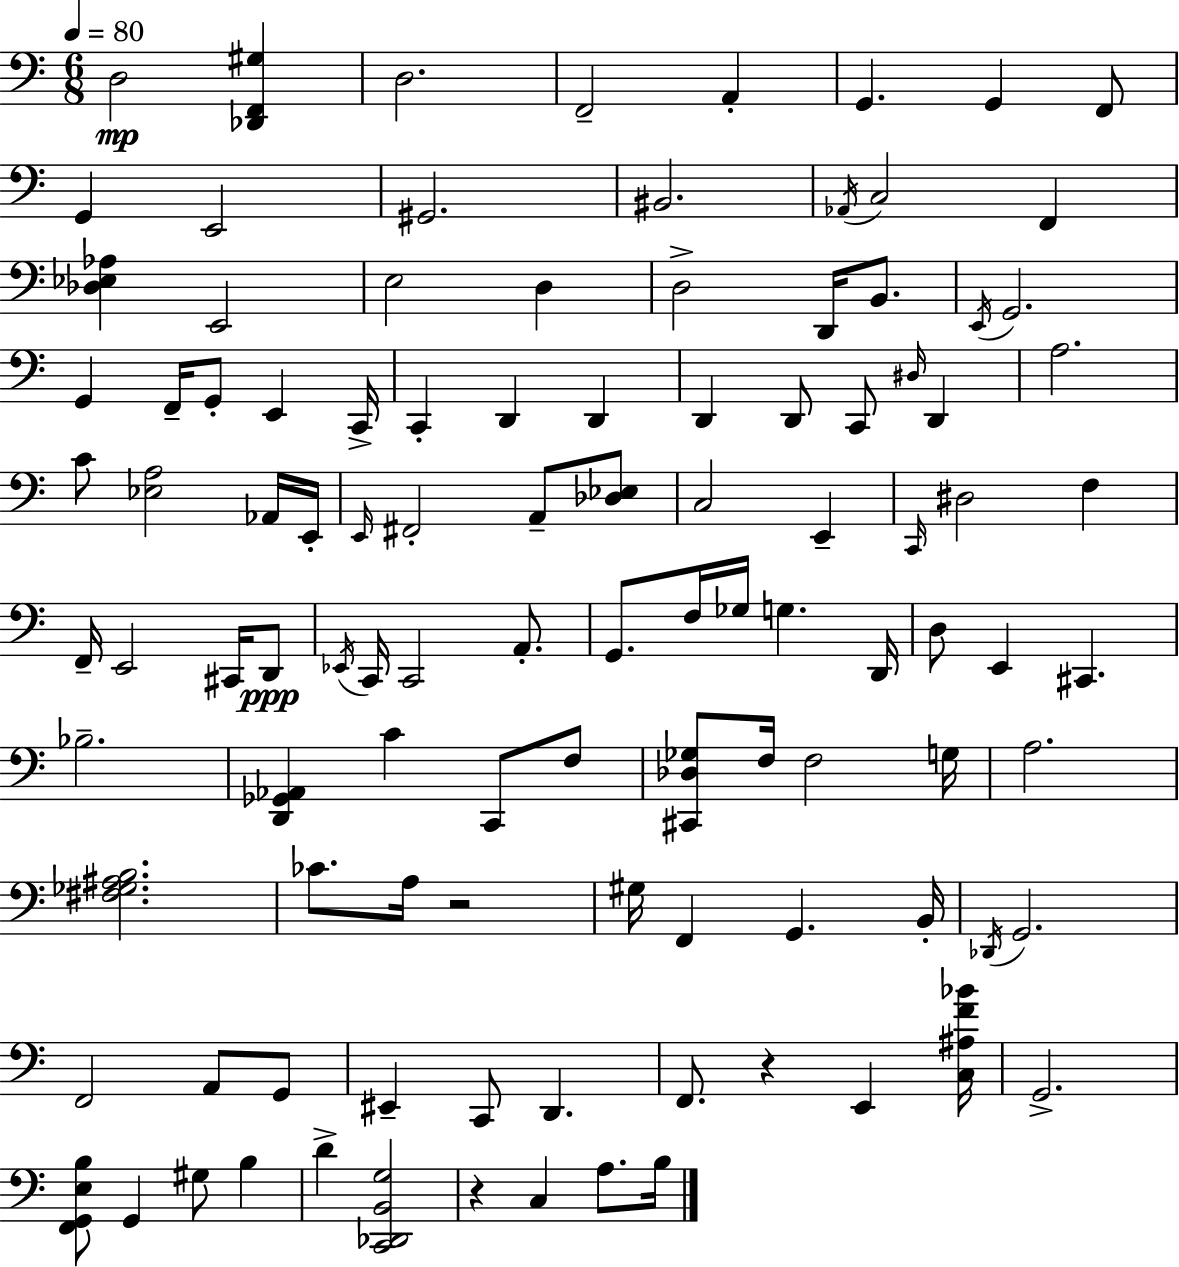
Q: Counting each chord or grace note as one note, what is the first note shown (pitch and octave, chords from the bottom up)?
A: D3